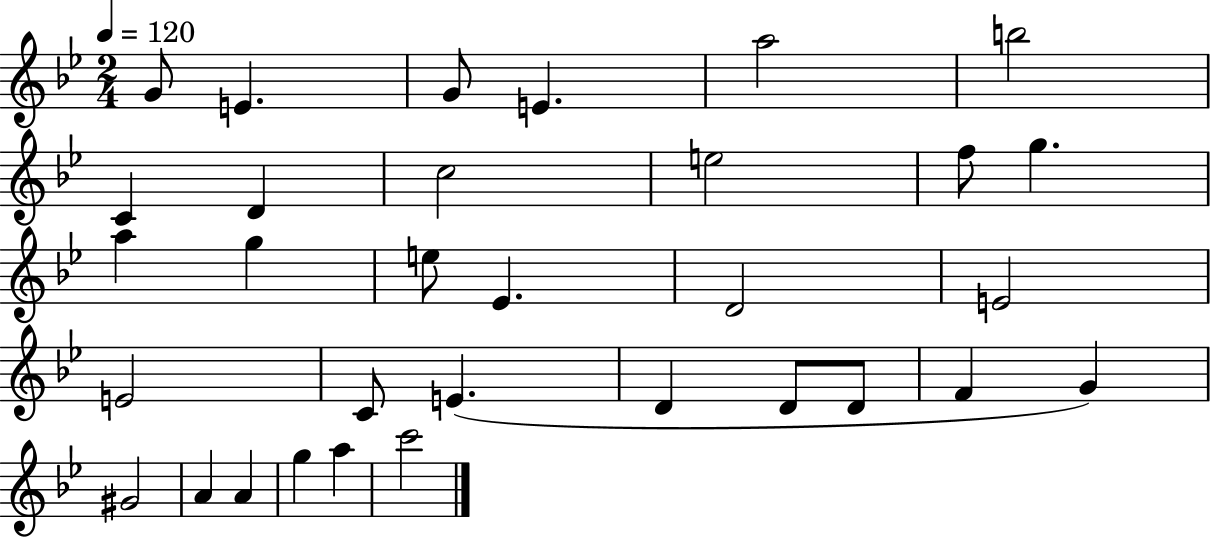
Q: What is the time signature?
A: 2/4